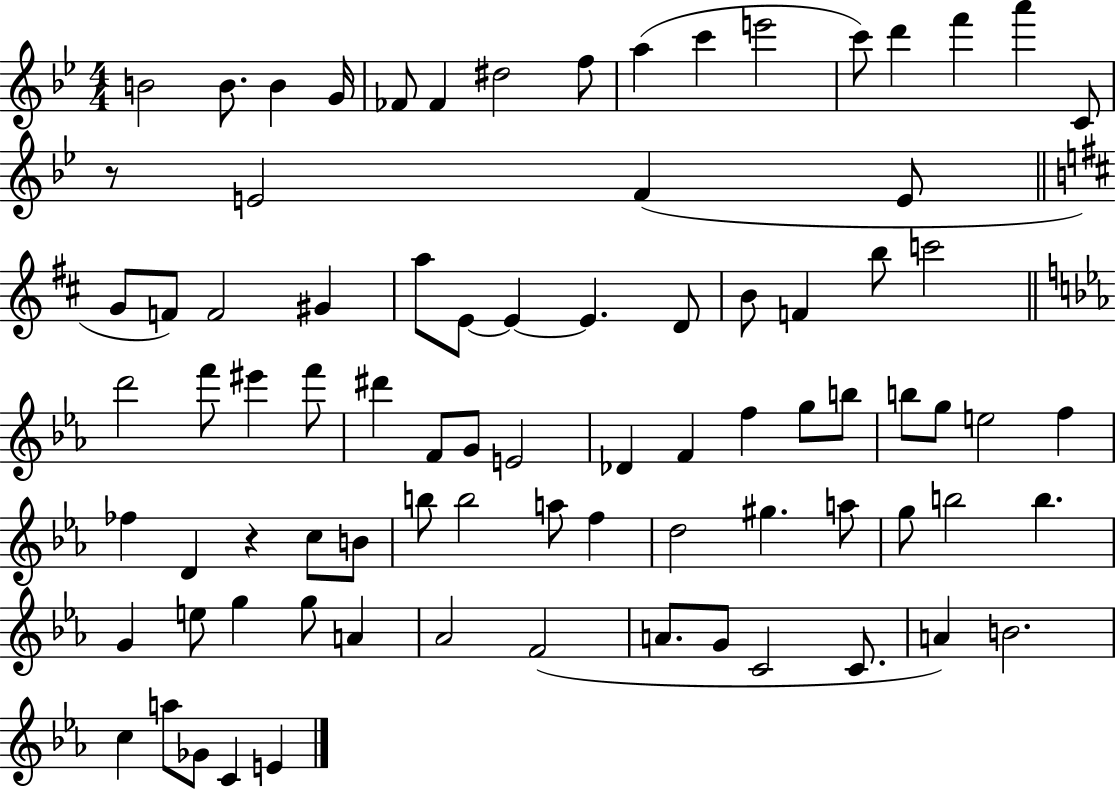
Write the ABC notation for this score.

X:1
T:
M:4/4
L:1/8
K:Bb
=B4 =B3/2 =B2 G/2 | _F _F2 ^d4 =f | (a2 c'2 =e'4 | c') d'2 f'2 a'2 C |
z =E4 (F2 =E ||
K:Bm
G =F) =F4 ^G2 | a E- E2- E3 D | B =F2 b =c'4 ||
K:Cm
d'4 f' ^e'2 f' | ^d'2 F G =E4 | _D2 F2 f2 g =b | =b g =e4 f2 |
_f2 D2 z2 c =B | =b =b4 =a f2 | d4 ^g3 =a | g =b4 =b3 |
G2 =e g2 g =A2 | A4 (F4 | =A3/2 G C4 C3/2 | =A2) =B6 |
c2 =a _G C2 =E2 |]